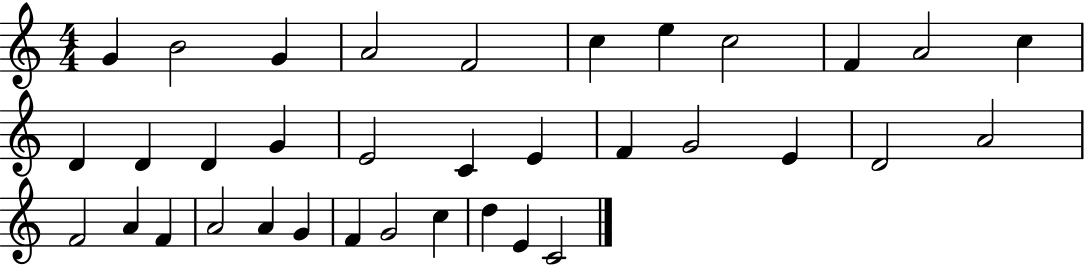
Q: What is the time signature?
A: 4/4